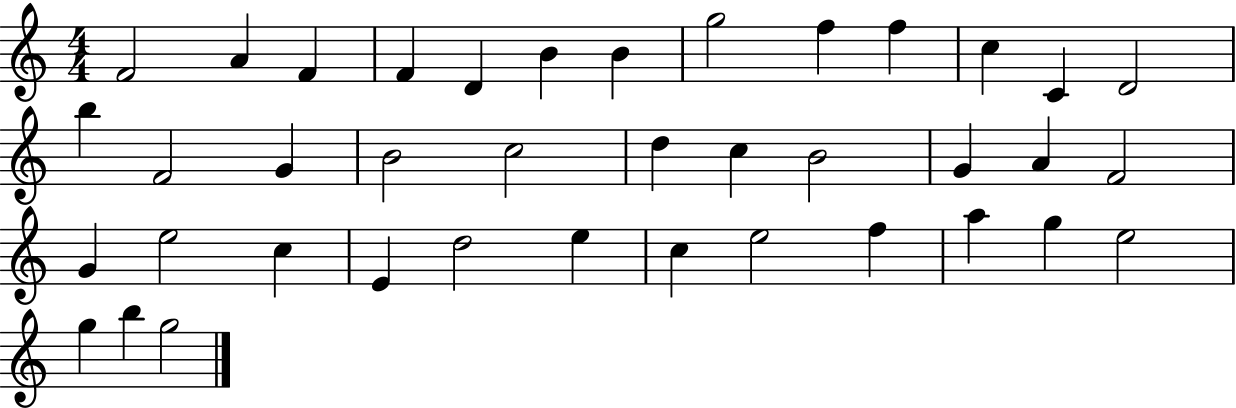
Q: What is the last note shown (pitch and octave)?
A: G5